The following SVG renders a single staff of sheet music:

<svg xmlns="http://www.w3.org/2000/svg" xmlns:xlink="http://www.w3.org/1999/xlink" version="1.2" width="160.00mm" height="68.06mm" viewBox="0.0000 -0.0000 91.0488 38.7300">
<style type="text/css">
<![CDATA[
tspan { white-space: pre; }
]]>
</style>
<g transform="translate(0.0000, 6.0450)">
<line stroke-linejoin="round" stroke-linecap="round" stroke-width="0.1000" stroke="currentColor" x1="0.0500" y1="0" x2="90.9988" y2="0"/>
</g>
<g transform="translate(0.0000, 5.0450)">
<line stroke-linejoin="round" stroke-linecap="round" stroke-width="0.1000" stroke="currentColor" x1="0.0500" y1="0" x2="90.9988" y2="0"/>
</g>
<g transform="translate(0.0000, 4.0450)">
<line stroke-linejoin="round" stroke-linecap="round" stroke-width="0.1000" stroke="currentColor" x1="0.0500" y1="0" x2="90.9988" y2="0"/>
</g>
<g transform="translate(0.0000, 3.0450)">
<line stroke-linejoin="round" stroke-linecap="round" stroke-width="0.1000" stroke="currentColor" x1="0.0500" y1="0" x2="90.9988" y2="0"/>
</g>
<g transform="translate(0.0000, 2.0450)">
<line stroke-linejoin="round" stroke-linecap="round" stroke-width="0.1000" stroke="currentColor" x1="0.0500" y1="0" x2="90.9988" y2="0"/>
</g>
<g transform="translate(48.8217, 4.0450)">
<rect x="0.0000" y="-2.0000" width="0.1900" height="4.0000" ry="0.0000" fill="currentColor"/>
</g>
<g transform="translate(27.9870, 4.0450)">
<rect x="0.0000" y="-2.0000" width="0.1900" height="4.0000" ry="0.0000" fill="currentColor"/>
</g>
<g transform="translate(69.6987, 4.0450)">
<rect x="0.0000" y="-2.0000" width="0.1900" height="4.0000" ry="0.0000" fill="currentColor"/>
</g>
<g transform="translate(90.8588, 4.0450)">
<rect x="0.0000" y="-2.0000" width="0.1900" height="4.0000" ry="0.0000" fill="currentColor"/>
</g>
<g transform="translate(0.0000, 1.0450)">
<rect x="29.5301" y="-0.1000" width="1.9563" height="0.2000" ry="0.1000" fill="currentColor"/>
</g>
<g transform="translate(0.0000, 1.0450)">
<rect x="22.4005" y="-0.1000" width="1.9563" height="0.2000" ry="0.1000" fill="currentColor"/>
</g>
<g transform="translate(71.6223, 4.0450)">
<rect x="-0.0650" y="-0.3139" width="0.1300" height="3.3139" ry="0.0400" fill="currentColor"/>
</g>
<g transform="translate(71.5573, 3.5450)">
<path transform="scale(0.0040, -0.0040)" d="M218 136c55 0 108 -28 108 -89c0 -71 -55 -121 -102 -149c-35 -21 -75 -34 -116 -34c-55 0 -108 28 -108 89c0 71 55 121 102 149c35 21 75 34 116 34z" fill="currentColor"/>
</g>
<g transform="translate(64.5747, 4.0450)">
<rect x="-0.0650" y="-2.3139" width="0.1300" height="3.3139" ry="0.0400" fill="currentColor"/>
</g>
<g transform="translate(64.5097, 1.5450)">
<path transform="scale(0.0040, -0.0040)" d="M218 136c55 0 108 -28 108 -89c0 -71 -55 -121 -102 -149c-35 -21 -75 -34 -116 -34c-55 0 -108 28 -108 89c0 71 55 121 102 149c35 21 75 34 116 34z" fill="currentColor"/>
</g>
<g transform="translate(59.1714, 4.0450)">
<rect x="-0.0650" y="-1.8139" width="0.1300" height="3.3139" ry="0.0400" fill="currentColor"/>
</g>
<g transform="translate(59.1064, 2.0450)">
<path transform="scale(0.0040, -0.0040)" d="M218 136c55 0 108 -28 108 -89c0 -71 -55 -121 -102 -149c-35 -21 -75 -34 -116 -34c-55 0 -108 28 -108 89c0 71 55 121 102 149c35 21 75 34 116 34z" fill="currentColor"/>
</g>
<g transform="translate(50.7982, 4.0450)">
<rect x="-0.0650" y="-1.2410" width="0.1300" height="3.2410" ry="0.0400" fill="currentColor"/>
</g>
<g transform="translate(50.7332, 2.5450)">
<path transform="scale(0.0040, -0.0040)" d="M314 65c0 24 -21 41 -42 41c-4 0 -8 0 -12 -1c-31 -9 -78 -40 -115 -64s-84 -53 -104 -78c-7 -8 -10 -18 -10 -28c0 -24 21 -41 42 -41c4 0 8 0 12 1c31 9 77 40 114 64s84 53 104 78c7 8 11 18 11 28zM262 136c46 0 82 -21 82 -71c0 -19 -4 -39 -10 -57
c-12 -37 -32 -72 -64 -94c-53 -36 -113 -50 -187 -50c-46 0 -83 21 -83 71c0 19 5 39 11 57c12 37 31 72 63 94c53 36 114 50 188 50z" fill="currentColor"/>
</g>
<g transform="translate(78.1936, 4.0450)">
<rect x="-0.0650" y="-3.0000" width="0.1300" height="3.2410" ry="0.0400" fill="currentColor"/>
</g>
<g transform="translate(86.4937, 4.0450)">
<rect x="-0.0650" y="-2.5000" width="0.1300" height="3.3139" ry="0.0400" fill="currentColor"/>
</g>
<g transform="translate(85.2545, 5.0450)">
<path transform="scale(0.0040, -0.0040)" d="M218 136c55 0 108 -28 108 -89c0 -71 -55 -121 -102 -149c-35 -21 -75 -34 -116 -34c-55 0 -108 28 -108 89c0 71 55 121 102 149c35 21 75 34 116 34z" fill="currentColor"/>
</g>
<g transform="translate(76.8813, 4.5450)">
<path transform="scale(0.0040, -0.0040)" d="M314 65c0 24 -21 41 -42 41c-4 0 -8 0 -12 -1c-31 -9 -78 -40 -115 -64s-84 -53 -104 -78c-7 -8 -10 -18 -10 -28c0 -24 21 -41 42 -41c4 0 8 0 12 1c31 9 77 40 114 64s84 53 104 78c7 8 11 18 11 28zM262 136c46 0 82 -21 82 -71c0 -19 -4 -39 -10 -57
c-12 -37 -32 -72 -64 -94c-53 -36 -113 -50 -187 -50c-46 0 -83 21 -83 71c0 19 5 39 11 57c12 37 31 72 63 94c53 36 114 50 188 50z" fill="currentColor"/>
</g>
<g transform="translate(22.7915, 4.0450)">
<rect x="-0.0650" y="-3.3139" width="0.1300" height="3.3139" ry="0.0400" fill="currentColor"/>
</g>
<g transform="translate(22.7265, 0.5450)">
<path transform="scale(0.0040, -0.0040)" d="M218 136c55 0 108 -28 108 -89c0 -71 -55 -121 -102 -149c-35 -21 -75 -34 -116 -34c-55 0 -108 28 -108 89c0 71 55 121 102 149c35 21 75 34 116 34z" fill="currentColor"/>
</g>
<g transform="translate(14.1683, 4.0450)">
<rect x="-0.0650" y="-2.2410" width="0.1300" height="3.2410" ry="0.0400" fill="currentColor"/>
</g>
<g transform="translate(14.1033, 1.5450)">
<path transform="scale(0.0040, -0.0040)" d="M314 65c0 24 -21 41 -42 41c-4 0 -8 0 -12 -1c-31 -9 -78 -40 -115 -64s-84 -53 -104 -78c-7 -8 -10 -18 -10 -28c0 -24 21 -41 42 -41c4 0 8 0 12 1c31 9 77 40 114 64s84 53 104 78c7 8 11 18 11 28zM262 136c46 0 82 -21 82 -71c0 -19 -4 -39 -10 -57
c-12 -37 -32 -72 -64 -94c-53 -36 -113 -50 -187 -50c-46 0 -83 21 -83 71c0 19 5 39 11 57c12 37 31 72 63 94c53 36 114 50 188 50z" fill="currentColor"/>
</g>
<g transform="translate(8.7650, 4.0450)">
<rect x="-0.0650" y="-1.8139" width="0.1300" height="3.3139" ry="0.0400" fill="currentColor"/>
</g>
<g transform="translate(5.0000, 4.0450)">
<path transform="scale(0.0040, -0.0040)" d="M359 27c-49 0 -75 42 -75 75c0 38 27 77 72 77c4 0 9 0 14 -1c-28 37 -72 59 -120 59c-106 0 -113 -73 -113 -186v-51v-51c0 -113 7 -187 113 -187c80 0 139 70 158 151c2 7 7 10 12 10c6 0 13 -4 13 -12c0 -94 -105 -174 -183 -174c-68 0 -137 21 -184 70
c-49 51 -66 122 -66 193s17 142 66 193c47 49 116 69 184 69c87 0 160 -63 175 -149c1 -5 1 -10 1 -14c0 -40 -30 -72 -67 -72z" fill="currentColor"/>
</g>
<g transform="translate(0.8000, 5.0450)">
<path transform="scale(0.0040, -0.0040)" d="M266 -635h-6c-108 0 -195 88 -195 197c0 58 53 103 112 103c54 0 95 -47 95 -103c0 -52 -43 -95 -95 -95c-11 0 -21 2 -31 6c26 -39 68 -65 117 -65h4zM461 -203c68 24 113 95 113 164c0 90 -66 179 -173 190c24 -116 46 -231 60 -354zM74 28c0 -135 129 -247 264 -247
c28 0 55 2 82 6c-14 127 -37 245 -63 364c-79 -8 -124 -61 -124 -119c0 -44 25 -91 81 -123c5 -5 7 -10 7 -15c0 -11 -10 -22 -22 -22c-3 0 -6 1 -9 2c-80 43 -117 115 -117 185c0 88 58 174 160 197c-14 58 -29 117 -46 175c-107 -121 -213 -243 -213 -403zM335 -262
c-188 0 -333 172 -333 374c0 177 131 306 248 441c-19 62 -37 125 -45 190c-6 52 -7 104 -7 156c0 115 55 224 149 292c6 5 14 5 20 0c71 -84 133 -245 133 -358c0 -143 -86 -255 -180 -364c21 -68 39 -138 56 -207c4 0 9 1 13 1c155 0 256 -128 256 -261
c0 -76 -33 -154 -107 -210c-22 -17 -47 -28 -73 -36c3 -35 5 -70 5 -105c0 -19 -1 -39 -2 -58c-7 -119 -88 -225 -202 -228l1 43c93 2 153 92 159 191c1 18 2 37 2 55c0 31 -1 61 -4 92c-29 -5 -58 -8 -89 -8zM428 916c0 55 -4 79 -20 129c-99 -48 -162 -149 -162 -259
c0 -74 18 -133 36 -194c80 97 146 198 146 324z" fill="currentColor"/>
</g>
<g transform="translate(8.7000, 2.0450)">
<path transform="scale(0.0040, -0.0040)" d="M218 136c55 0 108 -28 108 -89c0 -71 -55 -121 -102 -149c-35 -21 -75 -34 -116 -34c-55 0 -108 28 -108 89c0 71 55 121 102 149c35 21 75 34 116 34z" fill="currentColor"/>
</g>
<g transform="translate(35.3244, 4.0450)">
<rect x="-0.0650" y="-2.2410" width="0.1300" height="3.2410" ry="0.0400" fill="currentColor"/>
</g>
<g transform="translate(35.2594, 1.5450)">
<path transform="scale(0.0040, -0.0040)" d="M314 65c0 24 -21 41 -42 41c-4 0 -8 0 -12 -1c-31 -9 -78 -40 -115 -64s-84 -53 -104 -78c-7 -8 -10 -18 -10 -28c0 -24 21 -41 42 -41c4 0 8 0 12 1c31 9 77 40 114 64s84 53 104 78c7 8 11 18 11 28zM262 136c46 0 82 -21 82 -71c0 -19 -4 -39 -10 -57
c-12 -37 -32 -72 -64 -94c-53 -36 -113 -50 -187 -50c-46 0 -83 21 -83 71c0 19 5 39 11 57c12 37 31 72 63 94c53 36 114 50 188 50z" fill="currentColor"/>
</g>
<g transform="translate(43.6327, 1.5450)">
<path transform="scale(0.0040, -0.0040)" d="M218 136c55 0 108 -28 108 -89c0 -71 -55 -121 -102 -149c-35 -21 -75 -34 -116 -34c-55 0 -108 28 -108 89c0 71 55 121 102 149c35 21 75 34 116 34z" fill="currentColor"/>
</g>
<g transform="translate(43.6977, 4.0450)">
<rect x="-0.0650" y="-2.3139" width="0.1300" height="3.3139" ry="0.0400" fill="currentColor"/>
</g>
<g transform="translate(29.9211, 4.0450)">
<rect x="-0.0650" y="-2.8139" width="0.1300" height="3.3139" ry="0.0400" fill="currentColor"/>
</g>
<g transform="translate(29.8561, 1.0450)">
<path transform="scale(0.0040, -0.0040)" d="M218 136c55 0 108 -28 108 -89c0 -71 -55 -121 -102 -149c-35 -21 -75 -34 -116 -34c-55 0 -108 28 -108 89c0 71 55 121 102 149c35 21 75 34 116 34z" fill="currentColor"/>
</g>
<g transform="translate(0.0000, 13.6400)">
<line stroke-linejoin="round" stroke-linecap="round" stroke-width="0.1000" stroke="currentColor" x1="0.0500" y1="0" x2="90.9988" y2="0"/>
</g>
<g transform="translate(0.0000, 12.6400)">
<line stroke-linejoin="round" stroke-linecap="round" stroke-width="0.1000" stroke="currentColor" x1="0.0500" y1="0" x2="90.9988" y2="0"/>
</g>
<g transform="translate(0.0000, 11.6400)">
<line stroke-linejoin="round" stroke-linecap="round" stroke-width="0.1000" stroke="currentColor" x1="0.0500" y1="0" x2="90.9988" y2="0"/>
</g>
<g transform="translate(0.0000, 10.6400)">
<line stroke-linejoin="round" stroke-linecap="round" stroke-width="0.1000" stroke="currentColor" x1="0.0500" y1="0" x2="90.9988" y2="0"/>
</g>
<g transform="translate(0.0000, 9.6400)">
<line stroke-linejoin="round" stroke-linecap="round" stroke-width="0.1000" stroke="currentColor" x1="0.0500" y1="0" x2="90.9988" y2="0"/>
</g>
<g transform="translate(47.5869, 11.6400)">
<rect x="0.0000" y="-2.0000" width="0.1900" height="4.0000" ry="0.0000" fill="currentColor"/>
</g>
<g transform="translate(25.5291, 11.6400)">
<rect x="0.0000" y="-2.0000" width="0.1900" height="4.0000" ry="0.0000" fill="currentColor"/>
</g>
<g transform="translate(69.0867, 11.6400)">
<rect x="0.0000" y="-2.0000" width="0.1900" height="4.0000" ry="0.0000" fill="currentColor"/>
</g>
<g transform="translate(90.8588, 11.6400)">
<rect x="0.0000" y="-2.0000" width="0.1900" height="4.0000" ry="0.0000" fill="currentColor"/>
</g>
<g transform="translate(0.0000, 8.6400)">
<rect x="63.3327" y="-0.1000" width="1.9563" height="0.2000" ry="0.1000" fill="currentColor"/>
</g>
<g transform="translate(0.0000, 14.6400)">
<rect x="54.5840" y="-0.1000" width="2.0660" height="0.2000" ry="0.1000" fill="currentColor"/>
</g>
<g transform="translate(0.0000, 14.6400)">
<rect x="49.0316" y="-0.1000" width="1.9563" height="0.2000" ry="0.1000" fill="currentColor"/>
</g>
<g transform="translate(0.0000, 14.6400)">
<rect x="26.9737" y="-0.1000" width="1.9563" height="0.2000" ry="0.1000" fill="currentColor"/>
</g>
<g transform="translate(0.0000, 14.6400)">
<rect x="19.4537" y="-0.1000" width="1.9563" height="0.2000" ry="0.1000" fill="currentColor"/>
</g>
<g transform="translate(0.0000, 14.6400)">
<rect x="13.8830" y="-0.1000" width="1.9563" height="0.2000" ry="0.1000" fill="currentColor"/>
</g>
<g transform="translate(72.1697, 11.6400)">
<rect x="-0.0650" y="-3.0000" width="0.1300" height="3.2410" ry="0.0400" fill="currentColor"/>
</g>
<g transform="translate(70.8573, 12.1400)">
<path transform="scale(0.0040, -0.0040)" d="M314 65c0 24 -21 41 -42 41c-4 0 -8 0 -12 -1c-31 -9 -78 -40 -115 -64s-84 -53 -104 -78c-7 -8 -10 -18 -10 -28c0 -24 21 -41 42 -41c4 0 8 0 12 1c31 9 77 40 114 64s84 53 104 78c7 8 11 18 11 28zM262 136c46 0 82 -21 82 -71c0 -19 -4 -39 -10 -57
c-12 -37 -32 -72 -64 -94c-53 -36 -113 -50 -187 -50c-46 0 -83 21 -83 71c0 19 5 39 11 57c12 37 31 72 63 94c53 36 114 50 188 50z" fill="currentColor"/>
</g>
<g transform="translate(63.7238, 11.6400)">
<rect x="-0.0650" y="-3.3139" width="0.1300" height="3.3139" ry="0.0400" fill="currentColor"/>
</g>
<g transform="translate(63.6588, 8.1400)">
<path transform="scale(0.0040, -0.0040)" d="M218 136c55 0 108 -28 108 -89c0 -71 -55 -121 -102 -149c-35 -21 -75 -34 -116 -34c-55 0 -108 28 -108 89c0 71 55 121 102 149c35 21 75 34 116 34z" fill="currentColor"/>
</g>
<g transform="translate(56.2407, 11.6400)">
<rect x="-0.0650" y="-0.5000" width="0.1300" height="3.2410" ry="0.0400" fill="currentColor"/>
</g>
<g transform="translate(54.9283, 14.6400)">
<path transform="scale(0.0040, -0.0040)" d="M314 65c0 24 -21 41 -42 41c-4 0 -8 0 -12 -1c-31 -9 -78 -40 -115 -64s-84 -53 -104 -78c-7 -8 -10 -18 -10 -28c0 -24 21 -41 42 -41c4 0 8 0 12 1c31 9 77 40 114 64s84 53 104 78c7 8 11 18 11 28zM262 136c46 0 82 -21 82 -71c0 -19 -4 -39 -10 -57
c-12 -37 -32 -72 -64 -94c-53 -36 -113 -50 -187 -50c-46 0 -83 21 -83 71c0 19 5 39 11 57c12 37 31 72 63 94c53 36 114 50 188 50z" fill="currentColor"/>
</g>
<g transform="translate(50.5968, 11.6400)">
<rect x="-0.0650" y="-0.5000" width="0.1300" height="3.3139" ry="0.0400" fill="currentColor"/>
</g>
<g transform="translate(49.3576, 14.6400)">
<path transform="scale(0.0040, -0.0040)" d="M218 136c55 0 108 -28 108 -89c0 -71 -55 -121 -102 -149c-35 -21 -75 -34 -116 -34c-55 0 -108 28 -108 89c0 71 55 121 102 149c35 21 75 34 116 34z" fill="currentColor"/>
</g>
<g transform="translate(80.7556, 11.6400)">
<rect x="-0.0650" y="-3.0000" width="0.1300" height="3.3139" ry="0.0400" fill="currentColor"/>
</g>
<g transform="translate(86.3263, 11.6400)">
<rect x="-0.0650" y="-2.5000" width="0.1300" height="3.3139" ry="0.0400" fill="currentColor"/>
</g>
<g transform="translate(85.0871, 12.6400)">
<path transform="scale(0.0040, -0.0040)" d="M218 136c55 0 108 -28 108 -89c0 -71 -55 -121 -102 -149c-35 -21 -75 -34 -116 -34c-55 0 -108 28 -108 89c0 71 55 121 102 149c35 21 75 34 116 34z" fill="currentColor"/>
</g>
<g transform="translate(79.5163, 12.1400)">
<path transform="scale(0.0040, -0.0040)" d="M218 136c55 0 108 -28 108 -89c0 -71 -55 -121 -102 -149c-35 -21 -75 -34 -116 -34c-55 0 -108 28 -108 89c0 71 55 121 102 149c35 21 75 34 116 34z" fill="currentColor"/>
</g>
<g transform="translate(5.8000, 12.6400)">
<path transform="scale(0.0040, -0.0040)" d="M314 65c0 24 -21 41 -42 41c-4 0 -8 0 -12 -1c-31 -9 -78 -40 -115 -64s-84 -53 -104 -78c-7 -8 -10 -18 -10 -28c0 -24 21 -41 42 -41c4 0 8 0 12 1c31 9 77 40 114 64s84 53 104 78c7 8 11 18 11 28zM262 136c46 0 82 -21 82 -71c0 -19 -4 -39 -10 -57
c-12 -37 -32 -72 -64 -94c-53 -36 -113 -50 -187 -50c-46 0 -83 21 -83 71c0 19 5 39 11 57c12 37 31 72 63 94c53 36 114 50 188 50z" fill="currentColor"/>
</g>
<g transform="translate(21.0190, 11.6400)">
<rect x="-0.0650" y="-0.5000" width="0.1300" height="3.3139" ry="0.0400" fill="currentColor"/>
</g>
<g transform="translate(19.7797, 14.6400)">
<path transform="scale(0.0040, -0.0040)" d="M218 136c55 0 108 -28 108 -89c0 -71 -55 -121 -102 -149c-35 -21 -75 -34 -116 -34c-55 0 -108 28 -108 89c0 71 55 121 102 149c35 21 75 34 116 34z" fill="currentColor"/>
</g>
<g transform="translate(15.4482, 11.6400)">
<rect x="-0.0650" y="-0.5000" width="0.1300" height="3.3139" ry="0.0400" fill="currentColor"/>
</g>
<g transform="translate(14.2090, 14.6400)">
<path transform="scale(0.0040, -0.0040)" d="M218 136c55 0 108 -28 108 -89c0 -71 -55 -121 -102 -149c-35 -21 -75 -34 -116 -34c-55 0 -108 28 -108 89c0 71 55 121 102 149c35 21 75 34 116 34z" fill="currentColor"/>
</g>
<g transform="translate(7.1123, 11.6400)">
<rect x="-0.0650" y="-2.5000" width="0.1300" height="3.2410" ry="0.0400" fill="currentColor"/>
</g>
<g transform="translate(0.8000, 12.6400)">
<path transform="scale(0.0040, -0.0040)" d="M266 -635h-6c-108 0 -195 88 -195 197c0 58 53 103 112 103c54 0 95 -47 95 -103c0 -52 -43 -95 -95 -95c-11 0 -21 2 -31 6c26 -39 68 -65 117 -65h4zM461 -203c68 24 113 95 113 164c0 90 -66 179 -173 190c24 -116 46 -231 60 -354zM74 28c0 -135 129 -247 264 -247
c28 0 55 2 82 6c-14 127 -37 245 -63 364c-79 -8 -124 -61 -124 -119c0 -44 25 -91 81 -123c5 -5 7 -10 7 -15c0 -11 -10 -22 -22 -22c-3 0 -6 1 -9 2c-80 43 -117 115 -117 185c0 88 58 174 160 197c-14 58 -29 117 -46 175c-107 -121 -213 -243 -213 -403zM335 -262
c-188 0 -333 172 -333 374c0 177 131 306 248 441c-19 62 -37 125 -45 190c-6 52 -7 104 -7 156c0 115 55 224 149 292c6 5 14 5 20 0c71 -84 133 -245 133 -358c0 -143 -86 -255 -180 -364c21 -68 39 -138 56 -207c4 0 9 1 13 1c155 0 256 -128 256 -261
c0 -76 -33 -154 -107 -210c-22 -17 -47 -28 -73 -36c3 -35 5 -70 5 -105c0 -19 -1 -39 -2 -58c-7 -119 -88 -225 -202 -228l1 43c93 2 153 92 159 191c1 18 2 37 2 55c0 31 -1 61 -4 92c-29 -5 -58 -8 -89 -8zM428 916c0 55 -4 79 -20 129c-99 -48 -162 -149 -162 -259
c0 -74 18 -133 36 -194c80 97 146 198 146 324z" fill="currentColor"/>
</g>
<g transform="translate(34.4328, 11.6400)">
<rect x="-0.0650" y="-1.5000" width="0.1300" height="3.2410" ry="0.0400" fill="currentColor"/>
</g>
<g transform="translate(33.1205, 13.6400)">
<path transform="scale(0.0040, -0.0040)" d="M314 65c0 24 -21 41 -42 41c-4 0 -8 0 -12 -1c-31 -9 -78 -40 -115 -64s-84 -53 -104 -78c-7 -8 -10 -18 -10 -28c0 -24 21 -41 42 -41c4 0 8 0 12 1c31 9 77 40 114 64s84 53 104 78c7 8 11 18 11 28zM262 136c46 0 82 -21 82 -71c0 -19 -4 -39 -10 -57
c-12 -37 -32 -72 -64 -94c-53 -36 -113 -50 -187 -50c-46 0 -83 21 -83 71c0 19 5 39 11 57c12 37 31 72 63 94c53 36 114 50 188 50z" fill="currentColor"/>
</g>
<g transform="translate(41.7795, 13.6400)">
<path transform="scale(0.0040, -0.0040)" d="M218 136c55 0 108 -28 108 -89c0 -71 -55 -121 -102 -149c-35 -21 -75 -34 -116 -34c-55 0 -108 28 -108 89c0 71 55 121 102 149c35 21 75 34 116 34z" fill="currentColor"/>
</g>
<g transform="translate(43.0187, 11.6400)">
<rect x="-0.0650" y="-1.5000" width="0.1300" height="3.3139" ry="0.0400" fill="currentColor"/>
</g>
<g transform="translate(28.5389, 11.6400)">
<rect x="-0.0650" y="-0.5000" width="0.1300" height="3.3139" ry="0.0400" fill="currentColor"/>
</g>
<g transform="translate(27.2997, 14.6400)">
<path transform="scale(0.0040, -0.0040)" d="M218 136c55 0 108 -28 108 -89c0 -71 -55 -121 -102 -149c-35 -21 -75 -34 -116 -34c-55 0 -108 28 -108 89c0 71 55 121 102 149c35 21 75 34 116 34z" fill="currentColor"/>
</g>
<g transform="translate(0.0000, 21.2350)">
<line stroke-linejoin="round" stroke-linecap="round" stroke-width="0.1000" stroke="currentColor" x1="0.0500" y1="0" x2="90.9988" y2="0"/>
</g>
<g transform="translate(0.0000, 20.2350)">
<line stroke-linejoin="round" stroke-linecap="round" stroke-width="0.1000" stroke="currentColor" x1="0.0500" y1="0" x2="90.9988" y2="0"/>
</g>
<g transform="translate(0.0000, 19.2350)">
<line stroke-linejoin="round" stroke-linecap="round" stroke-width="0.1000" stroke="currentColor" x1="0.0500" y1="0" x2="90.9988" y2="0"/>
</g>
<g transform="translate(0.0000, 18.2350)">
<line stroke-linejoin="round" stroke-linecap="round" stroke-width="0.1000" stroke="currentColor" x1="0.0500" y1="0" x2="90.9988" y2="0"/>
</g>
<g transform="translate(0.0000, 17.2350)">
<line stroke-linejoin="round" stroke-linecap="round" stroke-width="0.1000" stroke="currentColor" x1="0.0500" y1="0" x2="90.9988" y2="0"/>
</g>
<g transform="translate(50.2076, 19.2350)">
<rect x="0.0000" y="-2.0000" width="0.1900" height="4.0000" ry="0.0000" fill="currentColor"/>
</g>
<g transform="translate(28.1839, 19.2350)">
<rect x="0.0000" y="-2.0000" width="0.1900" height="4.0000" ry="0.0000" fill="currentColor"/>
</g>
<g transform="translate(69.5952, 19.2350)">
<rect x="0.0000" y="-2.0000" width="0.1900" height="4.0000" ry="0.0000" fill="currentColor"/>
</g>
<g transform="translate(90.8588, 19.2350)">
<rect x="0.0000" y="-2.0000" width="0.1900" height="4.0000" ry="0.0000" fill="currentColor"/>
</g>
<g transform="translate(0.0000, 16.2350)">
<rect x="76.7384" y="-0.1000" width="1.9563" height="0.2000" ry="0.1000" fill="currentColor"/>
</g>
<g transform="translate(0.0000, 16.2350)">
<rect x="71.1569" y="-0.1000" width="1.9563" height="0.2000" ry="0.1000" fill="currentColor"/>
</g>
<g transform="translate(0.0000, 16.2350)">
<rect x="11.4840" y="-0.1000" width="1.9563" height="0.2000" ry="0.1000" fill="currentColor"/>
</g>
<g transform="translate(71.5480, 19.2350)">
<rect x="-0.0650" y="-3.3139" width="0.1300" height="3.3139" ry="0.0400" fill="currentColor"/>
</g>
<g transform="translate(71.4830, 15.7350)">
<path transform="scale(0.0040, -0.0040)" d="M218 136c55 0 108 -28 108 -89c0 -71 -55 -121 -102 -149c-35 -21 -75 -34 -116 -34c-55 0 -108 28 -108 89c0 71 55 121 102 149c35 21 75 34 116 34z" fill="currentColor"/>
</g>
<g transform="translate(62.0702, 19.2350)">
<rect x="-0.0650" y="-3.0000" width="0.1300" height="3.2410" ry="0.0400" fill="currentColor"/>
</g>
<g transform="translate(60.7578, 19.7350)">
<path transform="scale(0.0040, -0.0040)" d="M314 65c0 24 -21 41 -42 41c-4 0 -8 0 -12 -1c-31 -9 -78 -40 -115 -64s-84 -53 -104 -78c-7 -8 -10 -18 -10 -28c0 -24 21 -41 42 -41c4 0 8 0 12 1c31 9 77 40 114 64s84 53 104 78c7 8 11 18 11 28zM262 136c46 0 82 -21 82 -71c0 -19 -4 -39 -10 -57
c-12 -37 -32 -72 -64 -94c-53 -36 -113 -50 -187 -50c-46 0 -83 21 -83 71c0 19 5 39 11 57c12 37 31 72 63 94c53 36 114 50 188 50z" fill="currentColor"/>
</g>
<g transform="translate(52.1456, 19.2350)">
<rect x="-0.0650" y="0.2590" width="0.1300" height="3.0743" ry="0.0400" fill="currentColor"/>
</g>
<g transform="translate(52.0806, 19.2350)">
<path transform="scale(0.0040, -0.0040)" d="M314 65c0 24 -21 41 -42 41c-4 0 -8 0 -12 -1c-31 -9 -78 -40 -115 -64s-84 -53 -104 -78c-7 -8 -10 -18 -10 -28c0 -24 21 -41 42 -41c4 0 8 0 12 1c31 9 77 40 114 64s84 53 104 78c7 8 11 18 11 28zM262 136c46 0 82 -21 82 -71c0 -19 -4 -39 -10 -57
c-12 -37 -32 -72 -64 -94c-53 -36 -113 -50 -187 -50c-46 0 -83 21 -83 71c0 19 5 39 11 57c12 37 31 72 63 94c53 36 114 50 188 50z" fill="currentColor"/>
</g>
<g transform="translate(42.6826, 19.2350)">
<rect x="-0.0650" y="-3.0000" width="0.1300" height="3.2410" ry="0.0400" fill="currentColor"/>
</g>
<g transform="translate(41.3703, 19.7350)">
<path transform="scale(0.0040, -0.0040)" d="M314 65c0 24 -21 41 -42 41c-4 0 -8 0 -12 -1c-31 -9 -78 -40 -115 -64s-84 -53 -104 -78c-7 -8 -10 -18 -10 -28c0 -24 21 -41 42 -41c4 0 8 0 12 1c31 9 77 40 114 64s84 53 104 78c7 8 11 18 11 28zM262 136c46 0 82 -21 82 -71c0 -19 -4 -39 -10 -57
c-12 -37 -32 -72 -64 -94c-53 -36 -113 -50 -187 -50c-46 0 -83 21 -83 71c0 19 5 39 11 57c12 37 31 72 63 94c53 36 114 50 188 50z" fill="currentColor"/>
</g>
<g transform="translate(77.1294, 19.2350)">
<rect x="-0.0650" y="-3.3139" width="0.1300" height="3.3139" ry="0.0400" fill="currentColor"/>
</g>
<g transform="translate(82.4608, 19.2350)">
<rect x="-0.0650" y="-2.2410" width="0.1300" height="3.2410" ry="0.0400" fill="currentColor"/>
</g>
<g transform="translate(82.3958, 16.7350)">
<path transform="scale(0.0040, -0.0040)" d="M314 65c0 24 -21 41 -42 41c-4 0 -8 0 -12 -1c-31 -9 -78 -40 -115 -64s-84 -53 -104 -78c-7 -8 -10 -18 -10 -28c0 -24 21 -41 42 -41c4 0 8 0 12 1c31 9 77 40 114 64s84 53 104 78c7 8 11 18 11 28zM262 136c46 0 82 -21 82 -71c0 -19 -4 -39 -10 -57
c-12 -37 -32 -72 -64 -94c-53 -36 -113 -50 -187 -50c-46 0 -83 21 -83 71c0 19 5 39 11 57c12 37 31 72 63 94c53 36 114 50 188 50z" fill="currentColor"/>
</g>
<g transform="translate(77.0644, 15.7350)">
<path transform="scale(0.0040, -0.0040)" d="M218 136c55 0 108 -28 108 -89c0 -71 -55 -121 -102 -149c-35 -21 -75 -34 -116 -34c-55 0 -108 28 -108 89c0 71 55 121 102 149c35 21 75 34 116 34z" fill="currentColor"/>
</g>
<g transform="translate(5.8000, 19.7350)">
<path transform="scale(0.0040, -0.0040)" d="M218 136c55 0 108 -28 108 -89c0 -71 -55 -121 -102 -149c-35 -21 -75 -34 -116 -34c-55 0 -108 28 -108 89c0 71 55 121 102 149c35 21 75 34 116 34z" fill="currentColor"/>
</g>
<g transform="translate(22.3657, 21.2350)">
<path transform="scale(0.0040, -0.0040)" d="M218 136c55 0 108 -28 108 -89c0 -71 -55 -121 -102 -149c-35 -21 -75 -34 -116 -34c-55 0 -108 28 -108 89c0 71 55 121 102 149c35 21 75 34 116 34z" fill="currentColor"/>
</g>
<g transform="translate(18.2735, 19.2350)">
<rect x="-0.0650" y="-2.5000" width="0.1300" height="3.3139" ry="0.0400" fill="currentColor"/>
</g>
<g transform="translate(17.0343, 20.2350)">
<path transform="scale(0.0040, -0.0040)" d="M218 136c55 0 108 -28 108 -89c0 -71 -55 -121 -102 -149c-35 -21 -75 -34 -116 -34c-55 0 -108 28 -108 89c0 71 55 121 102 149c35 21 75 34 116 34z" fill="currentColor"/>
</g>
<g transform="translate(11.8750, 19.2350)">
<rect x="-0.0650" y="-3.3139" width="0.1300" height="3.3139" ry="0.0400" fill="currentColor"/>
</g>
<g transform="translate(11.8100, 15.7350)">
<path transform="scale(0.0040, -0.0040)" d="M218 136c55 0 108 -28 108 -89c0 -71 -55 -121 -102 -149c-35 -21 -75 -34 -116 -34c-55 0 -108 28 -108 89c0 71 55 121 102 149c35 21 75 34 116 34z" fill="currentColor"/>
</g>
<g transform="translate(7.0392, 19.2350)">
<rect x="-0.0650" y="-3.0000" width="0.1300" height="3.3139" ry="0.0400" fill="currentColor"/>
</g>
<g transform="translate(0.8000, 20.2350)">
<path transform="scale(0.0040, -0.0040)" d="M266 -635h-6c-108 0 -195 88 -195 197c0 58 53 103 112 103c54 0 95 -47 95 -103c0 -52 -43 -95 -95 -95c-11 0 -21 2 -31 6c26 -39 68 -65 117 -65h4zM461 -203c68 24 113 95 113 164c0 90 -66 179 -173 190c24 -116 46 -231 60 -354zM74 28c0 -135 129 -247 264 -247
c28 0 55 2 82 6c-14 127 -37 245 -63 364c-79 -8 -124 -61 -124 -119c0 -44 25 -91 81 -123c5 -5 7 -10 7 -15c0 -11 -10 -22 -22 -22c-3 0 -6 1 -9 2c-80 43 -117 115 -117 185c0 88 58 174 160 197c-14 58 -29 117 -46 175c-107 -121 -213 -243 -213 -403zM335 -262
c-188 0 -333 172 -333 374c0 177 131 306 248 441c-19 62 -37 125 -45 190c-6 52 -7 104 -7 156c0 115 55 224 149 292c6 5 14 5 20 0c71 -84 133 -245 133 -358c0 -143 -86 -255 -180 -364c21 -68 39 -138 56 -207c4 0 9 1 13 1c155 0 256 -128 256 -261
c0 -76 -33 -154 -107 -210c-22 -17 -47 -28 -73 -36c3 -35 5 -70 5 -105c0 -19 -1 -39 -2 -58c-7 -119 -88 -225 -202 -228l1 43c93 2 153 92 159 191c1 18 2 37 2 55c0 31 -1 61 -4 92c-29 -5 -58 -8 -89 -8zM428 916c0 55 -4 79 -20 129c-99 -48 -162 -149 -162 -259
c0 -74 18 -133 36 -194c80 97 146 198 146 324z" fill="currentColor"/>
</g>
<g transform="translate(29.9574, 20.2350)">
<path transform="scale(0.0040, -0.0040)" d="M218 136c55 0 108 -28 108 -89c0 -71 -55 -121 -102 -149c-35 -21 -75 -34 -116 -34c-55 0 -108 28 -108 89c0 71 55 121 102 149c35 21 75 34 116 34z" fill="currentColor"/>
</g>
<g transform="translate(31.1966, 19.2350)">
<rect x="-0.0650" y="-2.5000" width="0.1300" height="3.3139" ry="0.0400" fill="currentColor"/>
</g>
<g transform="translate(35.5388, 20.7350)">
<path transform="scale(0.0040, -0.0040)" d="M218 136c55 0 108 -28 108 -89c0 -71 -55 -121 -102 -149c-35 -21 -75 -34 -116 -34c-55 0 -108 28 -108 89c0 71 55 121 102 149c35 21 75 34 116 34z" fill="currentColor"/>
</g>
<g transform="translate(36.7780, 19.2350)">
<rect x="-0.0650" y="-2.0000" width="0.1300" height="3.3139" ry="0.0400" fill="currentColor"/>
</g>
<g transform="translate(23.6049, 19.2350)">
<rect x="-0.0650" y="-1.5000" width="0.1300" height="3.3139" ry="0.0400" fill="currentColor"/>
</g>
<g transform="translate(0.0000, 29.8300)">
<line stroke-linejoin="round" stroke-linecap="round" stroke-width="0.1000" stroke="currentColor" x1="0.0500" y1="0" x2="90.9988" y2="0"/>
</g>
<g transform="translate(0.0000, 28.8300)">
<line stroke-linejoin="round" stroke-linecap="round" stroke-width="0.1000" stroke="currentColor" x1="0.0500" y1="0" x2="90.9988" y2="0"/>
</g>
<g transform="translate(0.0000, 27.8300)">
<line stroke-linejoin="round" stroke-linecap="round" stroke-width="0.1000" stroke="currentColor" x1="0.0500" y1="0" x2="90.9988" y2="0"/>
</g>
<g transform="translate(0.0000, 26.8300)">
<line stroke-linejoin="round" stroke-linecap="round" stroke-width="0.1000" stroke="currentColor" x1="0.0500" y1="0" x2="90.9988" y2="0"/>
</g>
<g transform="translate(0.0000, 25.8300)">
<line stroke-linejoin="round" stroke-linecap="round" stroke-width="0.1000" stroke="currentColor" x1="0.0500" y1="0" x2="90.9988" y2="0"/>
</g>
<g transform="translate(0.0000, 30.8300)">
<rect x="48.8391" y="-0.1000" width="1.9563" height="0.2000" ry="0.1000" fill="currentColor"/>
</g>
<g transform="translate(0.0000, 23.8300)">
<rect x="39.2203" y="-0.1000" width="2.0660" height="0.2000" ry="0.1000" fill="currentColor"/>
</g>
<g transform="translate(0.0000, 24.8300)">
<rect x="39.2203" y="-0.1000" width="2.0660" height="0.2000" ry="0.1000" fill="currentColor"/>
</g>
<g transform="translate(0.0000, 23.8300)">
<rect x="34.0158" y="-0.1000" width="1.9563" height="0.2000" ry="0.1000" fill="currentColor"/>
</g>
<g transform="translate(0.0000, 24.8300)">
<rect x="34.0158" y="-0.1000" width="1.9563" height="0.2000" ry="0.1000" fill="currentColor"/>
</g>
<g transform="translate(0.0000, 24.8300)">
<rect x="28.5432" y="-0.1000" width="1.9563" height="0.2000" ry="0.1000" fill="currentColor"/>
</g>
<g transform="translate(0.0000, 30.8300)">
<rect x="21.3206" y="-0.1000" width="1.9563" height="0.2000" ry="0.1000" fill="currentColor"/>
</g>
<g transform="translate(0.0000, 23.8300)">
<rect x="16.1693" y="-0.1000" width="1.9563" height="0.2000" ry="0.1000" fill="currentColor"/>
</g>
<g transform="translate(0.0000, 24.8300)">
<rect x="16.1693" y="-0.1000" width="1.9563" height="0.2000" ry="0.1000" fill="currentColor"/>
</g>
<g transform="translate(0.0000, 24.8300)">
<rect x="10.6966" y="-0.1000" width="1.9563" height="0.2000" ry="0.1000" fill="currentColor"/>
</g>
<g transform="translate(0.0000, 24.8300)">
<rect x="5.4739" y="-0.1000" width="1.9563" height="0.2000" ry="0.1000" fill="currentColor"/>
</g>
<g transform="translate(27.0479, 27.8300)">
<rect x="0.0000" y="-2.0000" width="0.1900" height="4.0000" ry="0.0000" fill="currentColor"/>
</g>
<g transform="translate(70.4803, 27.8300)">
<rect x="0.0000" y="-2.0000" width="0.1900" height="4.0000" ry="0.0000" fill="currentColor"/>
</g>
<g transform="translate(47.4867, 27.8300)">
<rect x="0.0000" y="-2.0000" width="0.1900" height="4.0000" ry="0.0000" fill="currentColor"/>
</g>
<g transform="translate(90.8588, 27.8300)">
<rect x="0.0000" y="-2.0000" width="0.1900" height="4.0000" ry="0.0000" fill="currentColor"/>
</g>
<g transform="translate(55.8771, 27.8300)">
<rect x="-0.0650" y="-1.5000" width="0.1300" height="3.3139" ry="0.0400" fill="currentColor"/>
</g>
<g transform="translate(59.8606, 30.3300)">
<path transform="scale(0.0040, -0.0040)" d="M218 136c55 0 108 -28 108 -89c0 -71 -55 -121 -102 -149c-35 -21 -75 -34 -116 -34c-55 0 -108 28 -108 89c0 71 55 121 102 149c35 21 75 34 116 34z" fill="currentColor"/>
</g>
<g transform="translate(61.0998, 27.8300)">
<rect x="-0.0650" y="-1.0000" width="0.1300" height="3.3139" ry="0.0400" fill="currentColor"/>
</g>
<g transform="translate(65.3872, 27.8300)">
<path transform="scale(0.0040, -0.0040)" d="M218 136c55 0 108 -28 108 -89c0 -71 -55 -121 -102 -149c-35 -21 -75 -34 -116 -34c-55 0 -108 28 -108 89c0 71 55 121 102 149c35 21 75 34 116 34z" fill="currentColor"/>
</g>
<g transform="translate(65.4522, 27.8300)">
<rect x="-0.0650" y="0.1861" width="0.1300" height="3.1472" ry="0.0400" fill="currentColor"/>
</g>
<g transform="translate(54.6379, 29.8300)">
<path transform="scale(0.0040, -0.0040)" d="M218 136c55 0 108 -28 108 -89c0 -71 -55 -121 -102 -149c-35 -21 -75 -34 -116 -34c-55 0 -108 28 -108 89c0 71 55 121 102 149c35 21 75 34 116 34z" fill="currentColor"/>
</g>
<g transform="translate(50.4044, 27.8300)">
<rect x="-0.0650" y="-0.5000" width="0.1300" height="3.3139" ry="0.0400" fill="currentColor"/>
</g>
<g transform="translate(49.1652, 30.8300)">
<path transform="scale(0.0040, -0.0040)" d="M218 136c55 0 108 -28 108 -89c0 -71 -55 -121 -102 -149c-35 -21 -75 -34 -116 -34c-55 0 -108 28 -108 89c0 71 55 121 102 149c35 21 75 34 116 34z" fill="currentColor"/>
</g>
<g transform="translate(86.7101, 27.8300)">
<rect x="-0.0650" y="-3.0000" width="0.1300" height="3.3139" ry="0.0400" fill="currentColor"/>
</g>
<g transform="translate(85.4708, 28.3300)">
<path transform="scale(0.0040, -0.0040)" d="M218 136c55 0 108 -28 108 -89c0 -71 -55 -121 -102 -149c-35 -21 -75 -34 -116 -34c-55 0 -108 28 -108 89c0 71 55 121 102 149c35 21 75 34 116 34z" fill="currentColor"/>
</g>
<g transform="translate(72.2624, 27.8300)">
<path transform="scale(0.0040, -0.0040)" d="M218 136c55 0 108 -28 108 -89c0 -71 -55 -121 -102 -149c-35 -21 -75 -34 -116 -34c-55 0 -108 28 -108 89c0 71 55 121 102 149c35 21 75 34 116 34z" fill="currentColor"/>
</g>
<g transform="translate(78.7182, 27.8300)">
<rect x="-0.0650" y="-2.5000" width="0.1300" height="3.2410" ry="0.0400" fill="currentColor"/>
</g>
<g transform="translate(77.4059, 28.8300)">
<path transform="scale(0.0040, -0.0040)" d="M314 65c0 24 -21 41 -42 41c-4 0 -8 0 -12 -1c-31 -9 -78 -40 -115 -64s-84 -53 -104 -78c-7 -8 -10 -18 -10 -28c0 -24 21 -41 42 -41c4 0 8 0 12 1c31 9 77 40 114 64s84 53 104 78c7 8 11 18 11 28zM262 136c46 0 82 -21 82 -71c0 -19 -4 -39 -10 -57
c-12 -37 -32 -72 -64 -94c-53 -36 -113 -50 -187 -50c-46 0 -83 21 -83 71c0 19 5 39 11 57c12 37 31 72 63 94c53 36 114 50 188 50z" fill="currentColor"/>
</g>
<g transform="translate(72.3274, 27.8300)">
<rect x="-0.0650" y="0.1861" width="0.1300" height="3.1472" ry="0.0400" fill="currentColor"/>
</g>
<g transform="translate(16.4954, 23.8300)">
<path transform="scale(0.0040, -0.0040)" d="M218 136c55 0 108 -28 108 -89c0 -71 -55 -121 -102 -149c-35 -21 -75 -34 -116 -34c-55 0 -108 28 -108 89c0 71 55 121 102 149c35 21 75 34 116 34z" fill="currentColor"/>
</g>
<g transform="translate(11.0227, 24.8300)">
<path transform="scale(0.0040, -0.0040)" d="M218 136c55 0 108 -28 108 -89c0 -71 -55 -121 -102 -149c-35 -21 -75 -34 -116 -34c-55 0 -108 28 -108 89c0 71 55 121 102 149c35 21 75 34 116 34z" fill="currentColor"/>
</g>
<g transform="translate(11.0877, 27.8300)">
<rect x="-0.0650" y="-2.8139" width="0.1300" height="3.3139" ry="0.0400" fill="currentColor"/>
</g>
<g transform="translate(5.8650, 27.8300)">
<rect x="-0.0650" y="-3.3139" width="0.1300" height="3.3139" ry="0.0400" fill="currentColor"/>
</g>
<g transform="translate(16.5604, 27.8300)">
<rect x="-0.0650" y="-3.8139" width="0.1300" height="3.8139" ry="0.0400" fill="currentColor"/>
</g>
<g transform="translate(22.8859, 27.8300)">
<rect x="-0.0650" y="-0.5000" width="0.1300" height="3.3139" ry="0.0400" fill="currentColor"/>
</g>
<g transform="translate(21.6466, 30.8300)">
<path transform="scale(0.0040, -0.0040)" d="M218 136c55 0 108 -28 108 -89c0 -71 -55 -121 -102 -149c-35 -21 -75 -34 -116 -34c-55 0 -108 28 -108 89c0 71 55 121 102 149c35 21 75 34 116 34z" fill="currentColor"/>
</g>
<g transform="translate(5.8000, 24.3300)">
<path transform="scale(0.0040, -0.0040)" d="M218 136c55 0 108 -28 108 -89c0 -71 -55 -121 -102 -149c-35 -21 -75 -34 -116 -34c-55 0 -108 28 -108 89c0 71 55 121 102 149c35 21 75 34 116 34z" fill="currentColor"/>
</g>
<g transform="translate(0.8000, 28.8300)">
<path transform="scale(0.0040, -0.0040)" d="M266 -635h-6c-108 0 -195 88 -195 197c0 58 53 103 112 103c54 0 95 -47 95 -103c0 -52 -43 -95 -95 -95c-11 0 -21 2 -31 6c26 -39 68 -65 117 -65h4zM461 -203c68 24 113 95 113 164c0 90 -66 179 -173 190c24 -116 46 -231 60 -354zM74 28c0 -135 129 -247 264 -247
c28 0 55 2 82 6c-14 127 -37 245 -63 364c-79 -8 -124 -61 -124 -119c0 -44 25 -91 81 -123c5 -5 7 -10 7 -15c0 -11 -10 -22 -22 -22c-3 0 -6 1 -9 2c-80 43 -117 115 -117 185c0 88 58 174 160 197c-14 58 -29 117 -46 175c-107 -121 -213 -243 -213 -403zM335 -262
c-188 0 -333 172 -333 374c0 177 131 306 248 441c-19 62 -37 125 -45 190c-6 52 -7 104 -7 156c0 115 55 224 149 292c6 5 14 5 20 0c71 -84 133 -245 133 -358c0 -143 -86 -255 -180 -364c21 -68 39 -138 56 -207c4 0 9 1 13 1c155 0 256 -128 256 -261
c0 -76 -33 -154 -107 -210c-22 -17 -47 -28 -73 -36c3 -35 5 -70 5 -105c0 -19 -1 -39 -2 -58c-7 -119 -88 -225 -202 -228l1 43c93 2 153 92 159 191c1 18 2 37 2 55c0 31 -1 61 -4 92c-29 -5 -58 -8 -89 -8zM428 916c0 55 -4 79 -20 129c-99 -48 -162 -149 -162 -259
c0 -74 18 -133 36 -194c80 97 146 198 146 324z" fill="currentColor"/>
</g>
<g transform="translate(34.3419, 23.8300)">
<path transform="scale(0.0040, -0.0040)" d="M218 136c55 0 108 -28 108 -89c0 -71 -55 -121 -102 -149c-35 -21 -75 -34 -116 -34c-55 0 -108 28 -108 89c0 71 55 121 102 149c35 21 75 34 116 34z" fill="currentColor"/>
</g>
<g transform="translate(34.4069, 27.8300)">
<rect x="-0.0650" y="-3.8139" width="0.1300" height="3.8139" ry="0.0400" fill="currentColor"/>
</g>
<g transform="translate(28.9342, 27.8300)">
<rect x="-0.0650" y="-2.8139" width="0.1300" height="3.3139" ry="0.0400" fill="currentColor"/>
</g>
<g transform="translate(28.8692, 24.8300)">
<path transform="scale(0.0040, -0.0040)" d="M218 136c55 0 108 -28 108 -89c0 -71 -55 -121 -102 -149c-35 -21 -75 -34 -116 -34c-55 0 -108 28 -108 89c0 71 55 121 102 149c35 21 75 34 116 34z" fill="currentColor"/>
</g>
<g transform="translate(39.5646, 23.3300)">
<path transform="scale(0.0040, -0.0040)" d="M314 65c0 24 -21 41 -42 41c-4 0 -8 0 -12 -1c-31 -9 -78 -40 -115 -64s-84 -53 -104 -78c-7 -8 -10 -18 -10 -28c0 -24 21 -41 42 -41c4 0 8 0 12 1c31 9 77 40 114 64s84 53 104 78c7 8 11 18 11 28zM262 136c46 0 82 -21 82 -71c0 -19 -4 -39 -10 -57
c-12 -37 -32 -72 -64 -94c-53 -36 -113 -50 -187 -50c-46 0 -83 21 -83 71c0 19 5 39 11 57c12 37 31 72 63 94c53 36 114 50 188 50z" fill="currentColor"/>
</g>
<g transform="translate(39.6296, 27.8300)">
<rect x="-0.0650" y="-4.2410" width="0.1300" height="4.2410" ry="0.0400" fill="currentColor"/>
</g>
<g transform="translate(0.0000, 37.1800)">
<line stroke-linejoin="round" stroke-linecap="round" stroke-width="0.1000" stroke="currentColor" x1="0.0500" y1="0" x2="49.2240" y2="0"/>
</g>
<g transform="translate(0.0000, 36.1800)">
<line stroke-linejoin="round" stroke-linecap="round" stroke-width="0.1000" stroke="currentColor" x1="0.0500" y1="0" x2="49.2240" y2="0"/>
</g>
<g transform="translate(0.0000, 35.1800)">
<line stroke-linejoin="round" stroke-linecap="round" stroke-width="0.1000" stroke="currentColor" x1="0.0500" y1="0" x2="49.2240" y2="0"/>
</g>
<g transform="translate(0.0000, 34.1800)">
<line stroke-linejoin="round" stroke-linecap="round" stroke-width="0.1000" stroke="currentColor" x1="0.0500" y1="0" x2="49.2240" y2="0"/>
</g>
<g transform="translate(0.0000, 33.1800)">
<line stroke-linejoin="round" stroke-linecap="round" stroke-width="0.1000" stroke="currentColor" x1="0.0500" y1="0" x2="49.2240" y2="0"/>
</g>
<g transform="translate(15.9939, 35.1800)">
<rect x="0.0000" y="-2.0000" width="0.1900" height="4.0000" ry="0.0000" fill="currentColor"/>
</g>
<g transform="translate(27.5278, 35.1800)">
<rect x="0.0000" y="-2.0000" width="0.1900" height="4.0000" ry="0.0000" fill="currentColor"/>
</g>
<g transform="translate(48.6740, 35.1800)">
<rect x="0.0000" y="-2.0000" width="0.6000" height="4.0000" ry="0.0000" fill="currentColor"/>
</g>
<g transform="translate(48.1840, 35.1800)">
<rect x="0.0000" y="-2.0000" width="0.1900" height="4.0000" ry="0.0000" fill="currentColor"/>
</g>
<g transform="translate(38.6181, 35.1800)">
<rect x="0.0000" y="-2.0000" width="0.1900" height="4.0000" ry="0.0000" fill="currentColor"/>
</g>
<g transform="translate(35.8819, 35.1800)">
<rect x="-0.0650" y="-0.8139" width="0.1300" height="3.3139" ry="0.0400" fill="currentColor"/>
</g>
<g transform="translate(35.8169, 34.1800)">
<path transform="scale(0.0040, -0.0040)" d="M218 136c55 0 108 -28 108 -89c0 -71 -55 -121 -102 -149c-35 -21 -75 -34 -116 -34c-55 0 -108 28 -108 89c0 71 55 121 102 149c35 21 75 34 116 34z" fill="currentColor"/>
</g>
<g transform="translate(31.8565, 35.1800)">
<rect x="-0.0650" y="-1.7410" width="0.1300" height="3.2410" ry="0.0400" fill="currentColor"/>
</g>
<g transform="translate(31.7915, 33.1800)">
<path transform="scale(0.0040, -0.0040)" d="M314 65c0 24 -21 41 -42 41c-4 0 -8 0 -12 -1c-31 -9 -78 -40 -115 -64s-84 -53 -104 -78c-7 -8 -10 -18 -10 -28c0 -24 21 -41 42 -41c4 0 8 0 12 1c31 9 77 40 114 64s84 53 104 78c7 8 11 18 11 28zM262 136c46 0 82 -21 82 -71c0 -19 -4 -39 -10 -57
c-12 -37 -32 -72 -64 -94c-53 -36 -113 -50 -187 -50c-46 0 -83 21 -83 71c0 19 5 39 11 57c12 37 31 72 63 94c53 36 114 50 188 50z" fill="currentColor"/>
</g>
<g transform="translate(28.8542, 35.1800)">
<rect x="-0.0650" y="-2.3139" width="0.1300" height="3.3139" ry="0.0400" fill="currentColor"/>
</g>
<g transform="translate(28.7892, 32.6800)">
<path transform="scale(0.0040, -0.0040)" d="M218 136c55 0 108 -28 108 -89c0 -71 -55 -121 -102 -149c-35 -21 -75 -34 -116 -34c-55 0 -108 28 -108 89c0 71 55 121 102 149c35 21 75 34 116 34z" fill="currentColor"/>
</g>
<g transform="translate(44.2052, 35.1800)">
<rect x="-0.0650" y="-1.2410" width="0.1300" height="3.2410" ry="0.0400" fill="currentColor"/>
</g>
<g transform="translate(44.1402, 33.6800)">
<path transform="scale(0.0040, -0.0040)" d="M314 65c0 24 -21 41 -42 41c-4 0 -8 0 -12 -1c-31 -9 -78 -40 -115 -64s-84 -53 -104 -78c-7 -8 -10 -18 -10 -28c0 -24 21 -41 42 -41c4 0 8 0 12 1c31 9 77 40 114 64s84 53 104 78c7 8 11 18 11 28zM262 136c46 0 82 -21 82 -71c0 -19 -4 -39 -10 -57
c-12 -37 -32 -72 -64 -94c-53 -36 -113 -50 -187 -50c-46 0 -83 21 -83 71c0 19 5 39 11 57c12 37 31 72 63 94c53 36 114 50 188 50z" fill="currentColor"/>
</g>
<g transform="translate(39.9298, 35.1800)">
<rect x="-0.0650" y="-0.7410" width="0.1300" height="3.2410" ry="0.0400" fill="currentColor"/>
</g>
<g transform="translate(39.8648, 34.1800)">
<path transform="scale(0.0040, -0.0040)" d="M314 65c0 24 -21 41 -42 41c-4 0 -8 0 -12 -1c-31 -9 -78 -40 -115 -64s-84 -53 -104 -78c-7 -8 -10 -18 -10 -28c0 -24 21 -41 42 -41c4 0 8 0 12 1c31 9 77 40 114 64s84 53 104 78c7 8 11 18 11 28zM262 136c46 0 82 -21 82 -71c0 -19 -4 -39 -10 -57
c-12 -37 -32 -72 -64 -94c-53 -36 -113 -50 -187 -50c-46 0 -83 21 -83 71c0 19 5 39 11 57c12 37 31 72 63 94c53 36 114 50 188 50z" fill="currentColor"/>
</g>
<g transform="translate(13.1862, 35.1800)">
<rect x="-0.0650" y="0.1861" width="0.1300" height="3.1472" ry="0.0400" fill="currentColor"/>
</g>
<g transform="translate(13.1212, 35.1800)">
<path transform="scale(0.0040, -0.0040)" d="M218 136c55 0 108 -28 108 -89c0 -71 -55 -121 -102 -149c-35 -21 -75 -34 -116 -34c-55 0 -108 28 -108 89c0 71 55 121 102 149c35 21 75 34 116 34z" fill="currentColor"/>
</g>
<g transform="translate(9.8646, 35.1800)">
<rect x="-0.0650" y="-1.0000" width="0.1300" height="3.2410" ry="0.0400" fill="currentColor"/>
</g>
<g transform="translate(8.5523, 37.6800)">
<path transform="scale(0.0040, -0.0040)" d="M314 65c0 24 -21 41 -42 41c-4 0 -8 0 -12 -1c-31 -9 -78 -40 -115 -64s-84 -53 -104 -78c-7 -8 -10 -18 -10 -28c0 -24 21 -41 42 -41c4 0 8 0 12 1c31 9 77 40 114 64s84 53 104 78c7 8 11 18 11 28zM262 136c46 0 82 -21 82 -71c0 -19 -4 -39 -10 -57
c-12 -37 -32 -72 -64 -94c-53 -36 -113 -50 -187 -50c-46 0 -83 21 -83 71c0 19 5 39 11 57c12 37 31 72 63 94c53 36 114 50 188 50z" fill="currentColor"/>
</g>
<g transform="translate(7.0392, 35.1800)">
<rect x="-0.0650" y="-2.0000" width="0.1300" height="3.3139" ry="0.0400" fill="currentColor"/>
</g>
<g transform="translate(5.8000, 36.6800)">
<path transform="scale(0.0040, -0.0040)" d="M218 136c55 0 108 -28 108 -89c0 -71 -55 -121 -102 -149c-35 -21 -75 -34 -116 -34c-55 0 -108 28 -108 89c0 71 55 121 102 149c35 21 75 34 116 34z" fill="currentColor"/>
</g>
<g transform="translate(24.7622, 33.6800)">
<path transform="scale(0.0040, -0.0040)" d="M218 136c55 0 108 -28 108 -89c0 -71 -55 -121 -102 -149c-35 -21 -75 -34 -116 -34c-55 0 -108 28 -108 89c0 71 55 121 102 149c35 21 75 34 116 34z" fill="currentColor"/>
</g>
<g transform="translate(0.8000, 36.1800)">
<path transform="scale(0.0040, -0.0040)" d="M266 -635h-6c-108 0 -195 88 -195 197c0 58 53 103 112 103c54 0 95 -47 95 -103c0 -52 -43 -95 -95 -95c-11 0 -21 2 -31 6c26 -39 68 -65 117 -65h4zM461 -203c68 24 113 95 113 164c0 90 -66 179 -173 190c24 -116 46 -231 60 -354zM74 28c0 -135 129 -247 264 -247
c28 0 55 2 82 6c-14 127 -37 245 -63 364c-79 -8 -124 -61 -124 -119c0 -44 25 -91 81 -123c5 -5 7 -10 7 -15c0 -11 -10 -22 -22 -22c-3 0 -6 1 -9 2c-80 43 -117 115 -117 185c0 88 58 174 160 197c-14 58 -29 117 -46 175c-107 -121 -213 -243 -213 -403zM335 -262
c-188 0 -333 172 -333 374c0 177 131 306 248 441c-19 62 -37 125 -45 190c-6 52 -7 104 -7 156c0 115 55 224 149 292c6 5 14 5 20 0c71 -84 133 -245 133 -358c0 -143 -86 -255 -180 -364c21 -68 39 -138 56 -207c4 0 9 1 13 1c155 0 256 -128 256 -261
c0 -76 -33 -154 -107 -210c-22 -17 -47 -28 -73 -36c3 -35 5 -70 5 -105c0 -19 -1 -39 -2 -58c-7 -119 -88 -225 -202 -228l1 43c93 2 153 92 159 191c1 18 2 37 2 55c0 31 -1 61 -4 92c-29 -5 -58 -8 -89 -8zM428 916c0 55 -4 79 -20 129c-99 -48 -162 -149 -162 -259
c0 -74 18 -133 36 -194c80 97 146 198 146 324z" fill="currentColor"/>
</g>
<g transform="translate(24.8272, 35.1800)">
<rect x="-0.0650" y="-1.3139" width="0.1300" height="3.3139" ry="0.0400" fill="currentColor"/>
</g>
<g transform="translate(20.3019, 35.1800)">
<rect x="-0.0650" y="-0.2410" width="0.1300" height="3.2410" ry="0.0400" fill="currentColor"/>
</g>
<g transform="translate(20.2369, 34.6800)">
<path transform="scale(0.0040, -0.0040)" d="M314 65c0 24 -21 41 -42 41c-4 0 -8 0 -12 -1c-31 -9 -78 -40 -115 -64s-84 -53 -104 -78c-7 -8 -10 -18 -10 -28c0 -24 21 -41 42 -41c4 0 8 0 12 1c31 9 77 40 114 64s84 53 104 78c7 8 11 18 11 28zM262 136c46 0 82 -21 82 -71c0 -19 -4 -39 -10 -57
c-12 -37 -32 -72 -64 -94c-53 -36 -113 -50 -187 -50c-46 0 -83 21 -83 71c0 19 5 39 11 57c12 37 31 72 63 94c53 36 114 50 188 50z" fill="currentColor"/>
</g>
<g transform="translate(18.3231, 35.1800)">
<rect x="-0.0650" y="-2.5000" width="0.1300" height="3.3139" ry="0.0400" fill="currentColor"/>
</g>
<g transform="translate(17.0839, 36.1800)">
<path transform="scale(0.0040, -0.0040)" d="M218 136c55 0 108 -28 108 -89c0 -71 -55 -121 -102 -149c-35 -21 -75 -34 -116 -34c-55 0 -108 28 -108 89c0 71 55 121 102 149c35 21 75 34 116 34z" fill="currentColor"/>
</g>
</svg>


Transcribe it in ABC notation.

X:1
T:
M:C
L:1/8
K:C
f2 g4 b2 | a2 g4 g2 | e4 f2 g2 | c2 A4 G2 |
G4 C2 C2 | C2 E4 E2 | C2 C4 b2 | A4 A2 G2 |
A2 b2 G2 E2 | G2 F2 A4 | B4 A4 | b2 b2 g4 |
b2 a2 c'2 C2 | a2 c'2 d'4 | C2 E2 D2 B2 | B2 G4 A2 |
F2 D4 B2 | G2 c4 e2 | g2 f4 d2 | d4 e4 |]